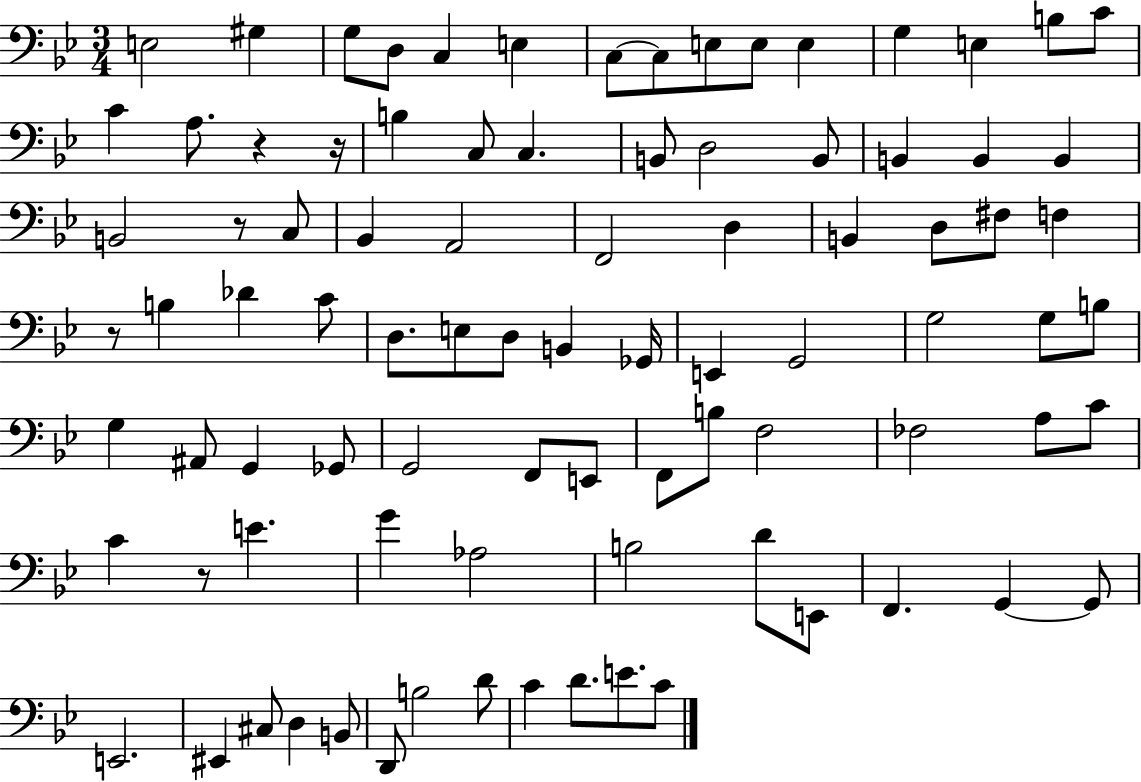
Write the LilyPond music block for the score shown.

{
  \clef bass
  \numericTimeSignature
  \time 3/4
  \key bes \major
  e2 gis4 | g8 d8 c4 e4 | c8~ c8 e8 e8 e4 | g4 e4 b8 c'8 | \break c'4 a8. r4 r16 | b4 c8 c4. | b,8 d2 b,8 | b,4 b,4 b,4 | \break b,2 r8 c8 | bes,4 a,2 | f,2 d4 | b,4 d8 fis8 f4 | \break r8 b4 des'4 c'8 | d8. e8 d8 b,4 ges,16 | e,4 g,2 | g2 g8 b8 | \break g4 ais,8 g,4 ges,8 | g,2 f,8 e,8 | f,8 b8 f2 | fes2 a8 c'8 | \break c'4 r8 e'4. | g'4 aes2 | b2 d'8 e,8 | f,4. g,4~ g,8 | \break e,2. | eis,4 cis8 d4 b,8 | d,8 b2 d'8 | c'4 d'8. e'8. c'8 | \break \bar "|."
}